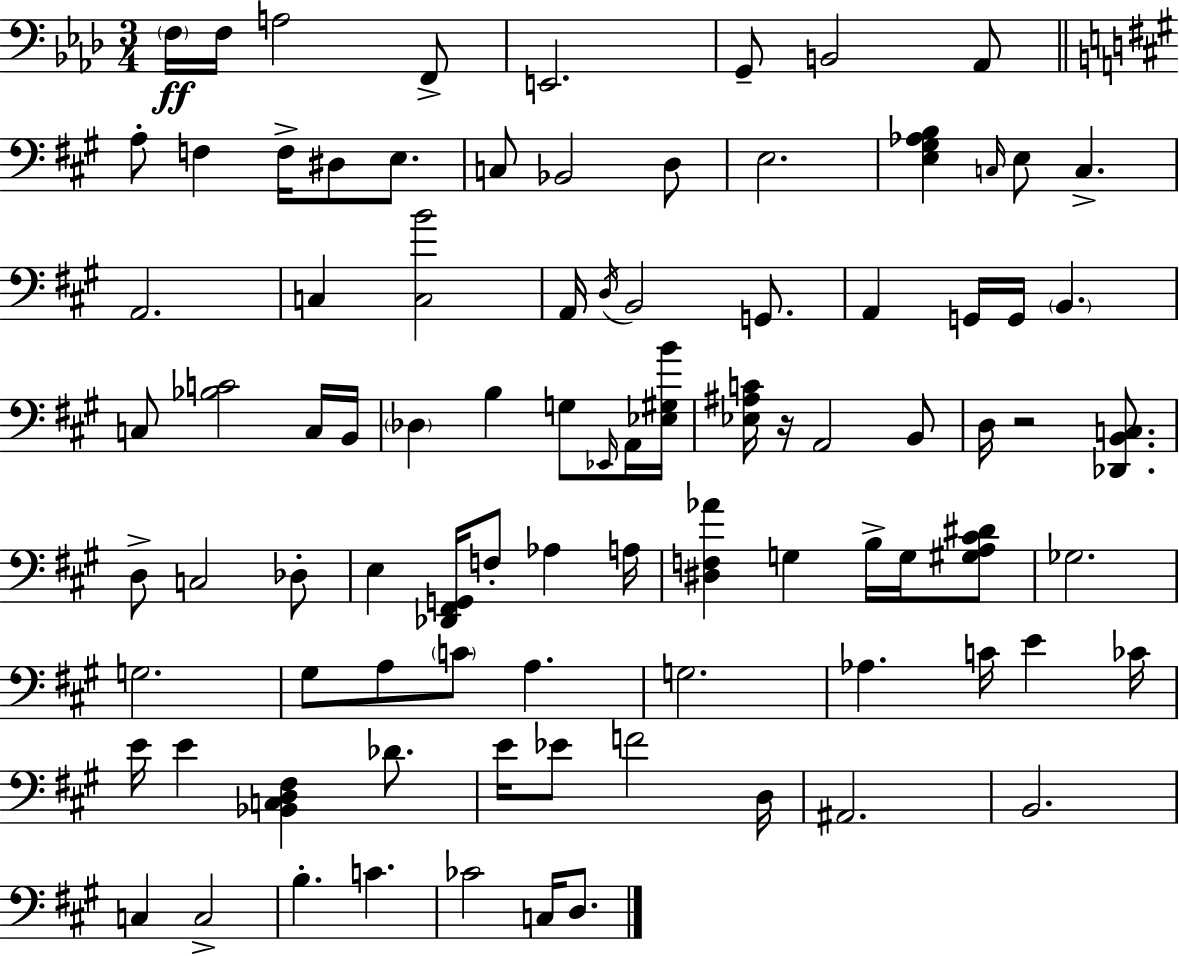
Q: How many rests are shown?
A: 2